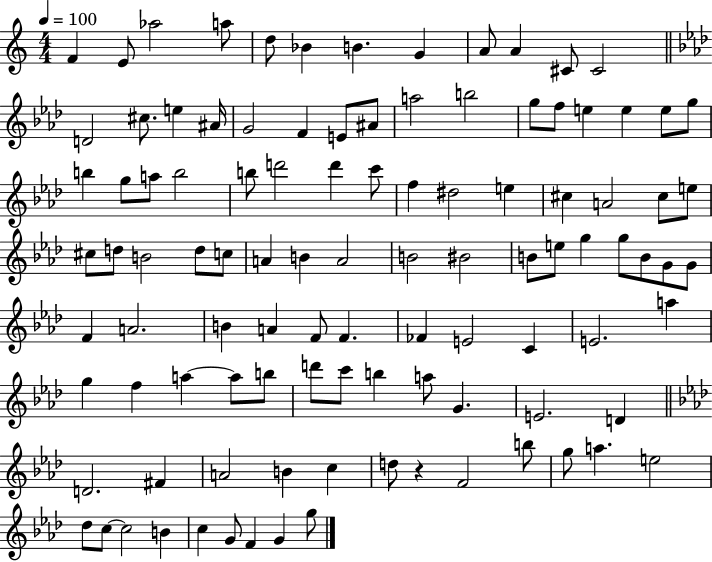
X:1
T:
M:4/4
L:1/8
Q:1/4=100
K:C
F2 E _a4 =a | d _B2 =B3 G2 | A A2 ^C ^C4 ||
K:Ab
=D4 ^c3/2 =e2 ^A/2 | G4 F2 =E ^A | =a4 =b4 | g f =e2 =e2 =e g |
=b2 g =a =b4 | =b =d'4 =d'2 c' | f2 ^d4 =e2 | ^c2 =A4 ^c =e |
^c =d =B4 =d =c | =A2 =B2 =A4 | =B4 ^B4 | =B =e g2 g =B G G |
F2 =A6 | =B2 =A2 F F3 | _F2 =E4 C2 | =E6 =a2 |
g2 f2 =a2- =a =b | =d' c' =b2 =a G3 | =E6 =D2 ||
K:Ab
=D6 ^F2 | =A4 =B2 c2 | =d z2 F4 =b | g =a3 =e4 |
d c- c4 =B2 | c2 G F2 G2 g |]